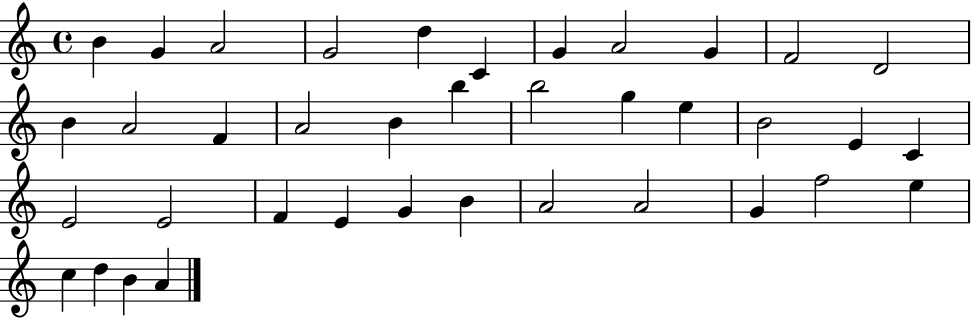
B4/q G4/q A4/h G4/h D5/q C4/q G4/q A4/h G4/q F4/h D4/h B4/q A4/h F4/q A4/h B4/q B5/q B5/h G5/q E5/q B4/h E4/q C4/q E4/h E4/h F4/q E4/q G4/q B4/q A4/h A4/h G4/q F5/h E5/q C5/q D5/q B4/q A4/q